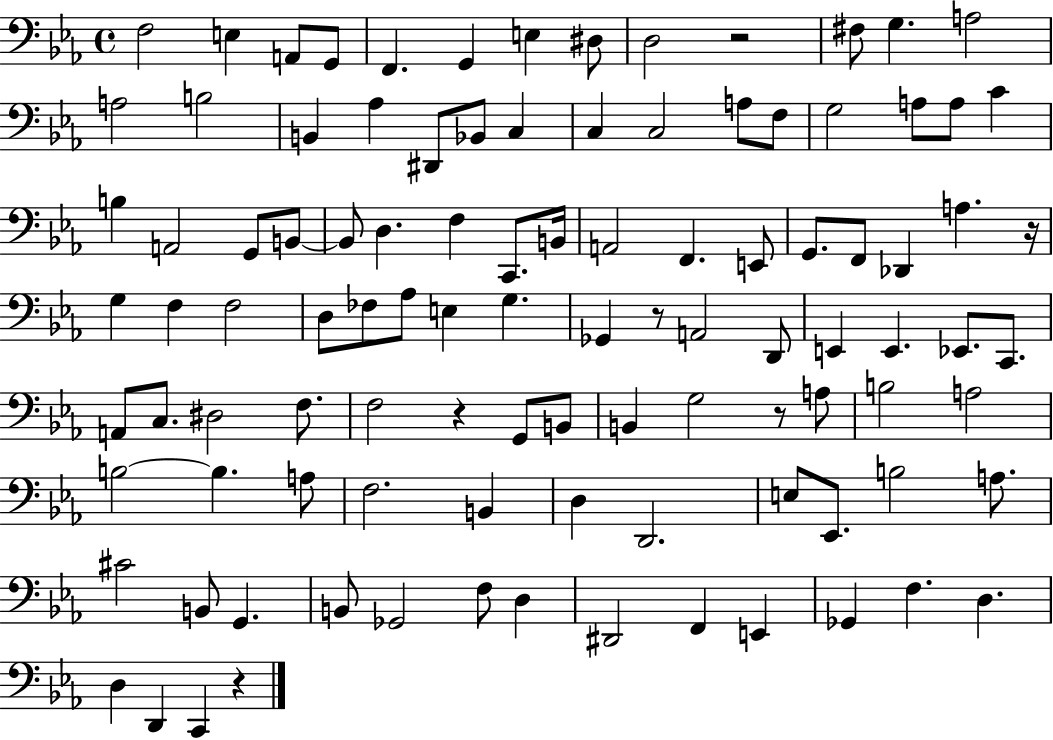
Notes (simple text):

F3/h E3/q A2/e G2/e F2/q. G2/q E3/q D#3/e D3/h R/h F#3/e G3/q. A3/h A3/h B3/h B2/q Ab3/q D#2/e Bb2/e C3/q C3/q C3/h A3/e F3/e G3/h A3/e A3/e C4/q B3/q A2/h G2/e B2/e B2/e D3/q. F3/q C2/e. B2/s A2/h F2/q. E2/e G2/e. F2/e Db2/q A3/q. R/s G3/q F3/q F3/h D3/e Fb3/e Ab3/e E3/q G3/q. Gb2/q R/e A2/h D2/e E2/q E2/q. Eb2/e. C2/e. A2/e C3/e. D#3/h F3/e. F3/h R/q G2/e B2/e B2/q G3/h R/e A3/e B3/h A3/h B3/h B3/q. A3/e F3/h. B2/q D3/q D2/h. E3/e Eb2/e. B3/h A3/e. C#4/h B2/e G2/q. B2/e Gb2/h F3/e D3/q D#2/h F2/q E2/q Gb2/q F3/q. D3/q. D3/q D2/q C2/q R/q